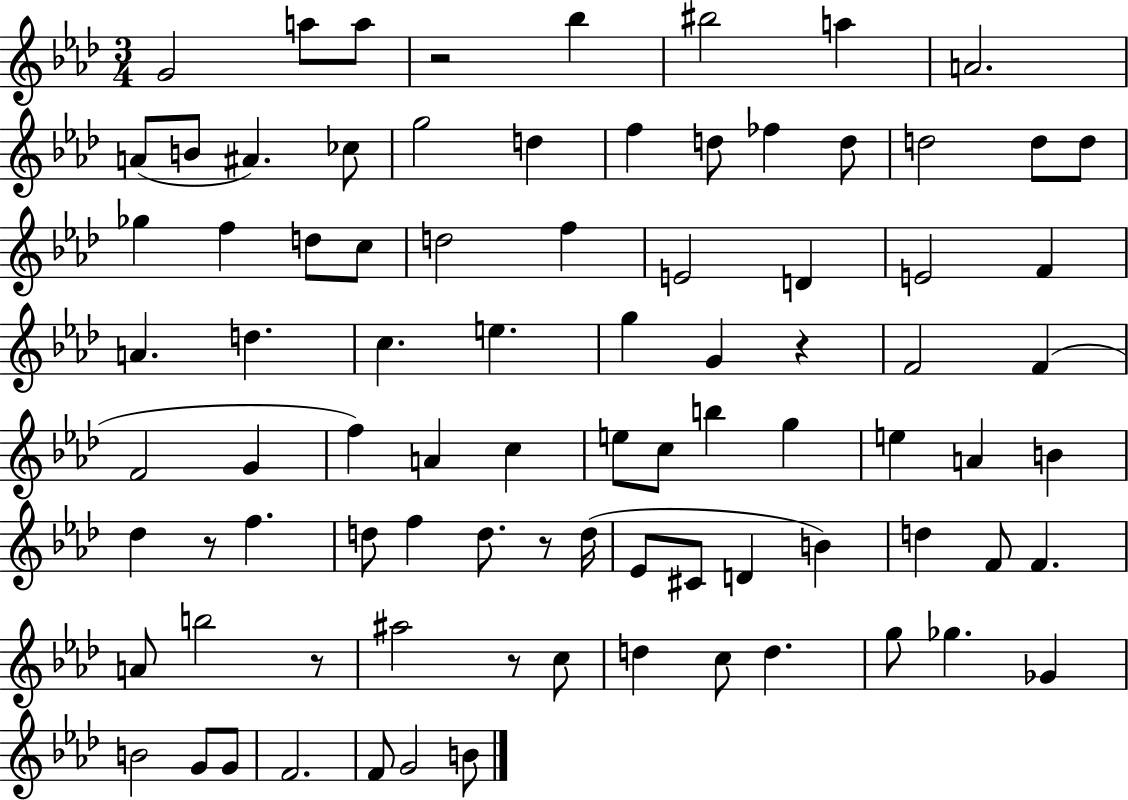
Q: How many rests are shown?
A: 6